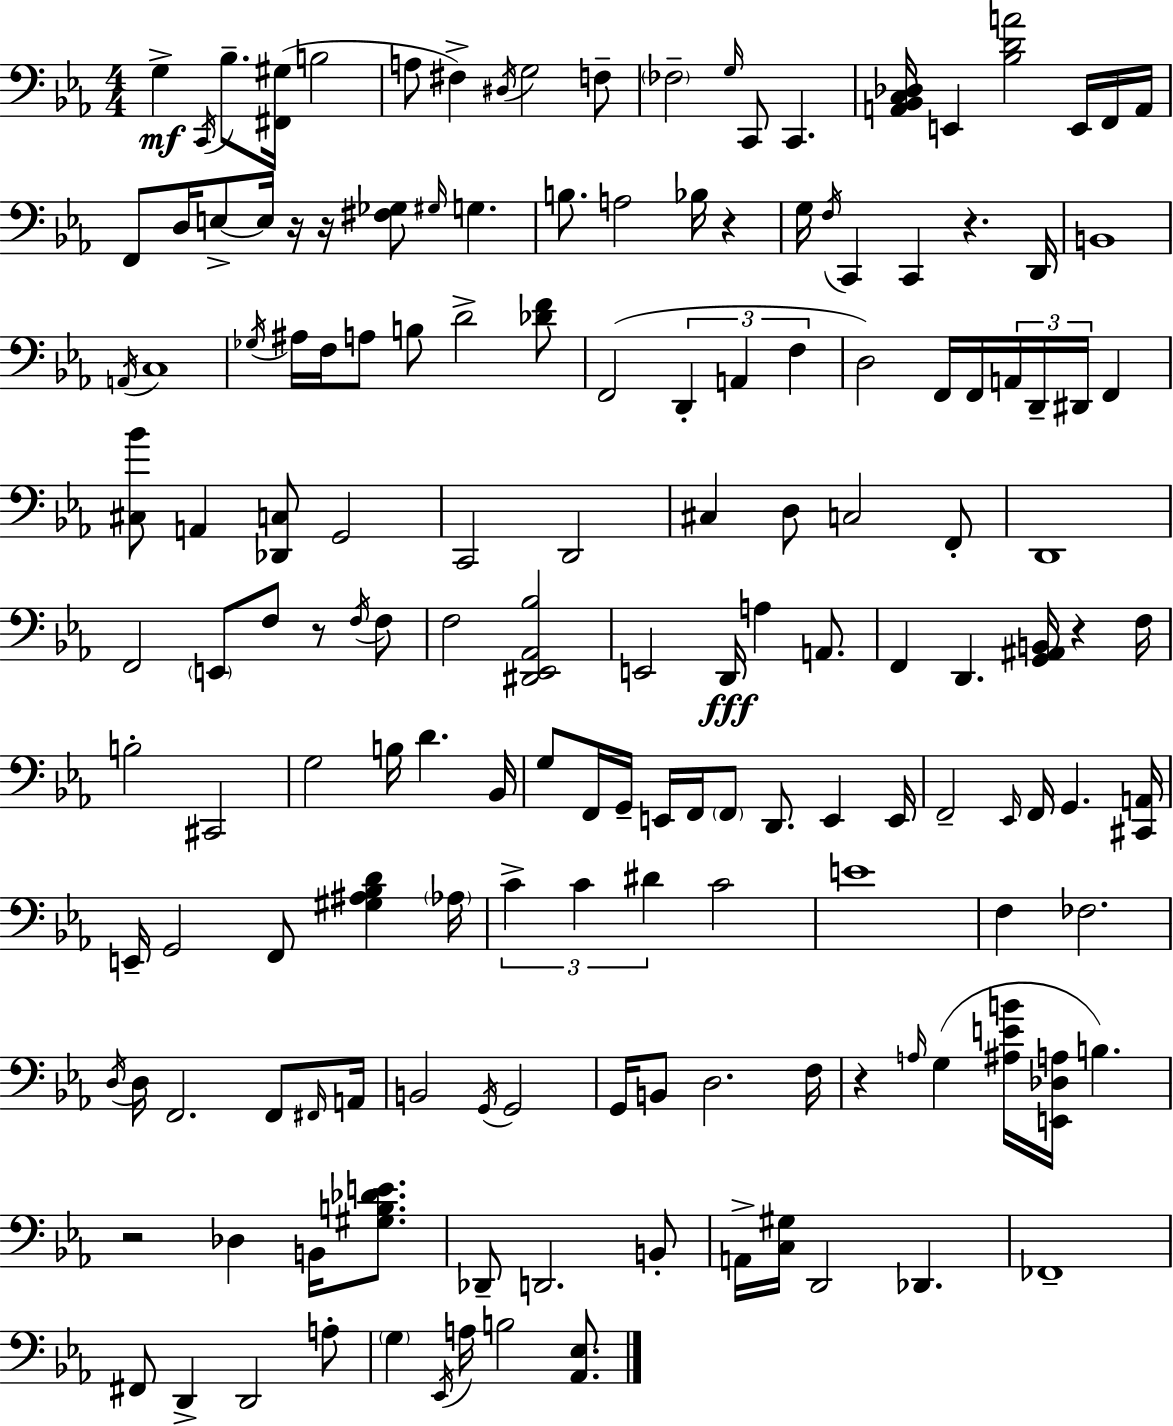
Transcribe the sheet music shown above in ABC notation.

X:1
T:
M:4/4
L:1/8
K:Eb clef=bass
!mf!!accent!G,2 {/C,,/2} !tenuto!B,3/2 ([^F,,^G,]/2 =B,4 | =A, !accent!^F,2) {/^D,/2} G,4 !tenuto!=F, | !tenuto!_F,4 {G,/2} C,, C,,3 | [=A,,B,,C,_D,]/2 =E,,2 [B,=D=A]4 =E,,/2 F,,/2 =A,,/2 |
F,, D,/2 !accent!=E,- =E,/2 z/2 z/2 [^F,_G,] {^G,/2} =G,3 | =B,3/2 =A,4 _B,/2 z2 | G,/2 {/F,/2} C,,2 C,,2 z3 D,,/2 | =B,,8 |
{/=A,,/2} C,8 | {/_G,/2} ^A,/2 F,/2 =A, =B, !accent!D4 [_DF] | (F,,4 (3.D,,2 =A,,2 F,2 | D,4) F,,/2 F,,/2 (3=A,,/2 !tenuto!D,,/2 ^D,,/2 F,,2 |
[^C,B] =A,,2 [_D,,=C,] G,,4 | C,,4 D,,4 | ^C,2 D, =C,4 .F,, | D,,8 |
F,,4 =E,, F, z {/F,/2} F, | F,4 [^D,,E,,A,,B,]4 | =E,,4 !fff!D,,/2 =A,2 =A,,3/2 | F,,2 D,,3 [G,,^A,,=B,,]/2 z2 F,/2 |
.=B,4 ^C,,4 | G,4 =B,/2 D3 _B,,/2 | G, F,,/2 !tenuto!G,,/2 =E,,/2 F,,/2 F,, D,,3/2 =E,,2 =E,,/2 | !tenuto!F,,4 {E,,/2} F,,/2 G,,3 [^C,,=A,,]/2 |
!tenuto!=E,,/2 G,,4 F,, [^G,^A,B,D]2 _A,/2 | (3!accent!C2 C2 ^D2 C4 | =E8 | F,2 _F,6 |
{/D,/2} D,/2 F,,6 F,, {^F,,/2} =A,,/2 | =B,,4 {/G,,/2} G,,4 | G,,/2 =B,, D,6 F,/2 | z2 {=A,/2} (G,2 [^A,=E=B]/2 [=E,,_D,=A,]/2 =B,3) |
z4 _D,2 =B,,/2 [^G,=B,_D=E]3/2 | !tenuto!_D,, =D,,6 .=B,, | !accent!=A,,/2 [C,^G,]/2 D,,4 _D,,3 | !tenuto!_F,,8 |
^F,, !accent!D,,2 D,,4 .=A, | G,2 {/E,,/2} =A,/2 =B,4 [_A,,E,]3/2 |]